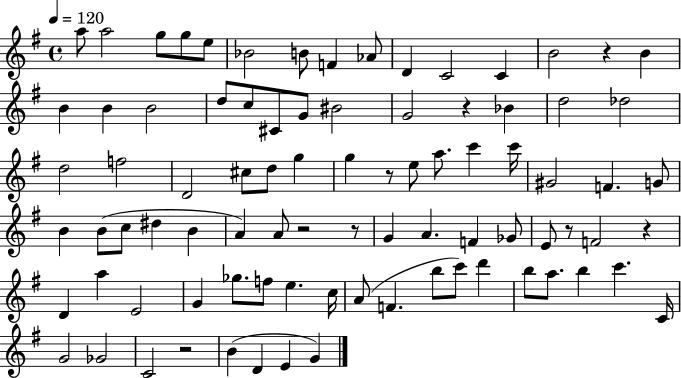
{
  \clef treble
  \time 4/4
  \defaultTimeSignature
  \key g \major
  \tempo 4 = 120
  a''8 a''2 g''8 g''8 e''8 | bes'2 b'8 f'4 aes'8 | d'4 c'2 c'4 | b'2 r4 b'4 | \break b'4 b'4 b'2 | d''8 c''8 cis'8 g'8 bis'2 | g'2 r4 bes'4 | d''2 des''2 | \break d''2 f''2 | d'2 cis''8 d''8 g''4 | g''4 r8 e''8 a''8. c'''4 c'''16 | gis'2 f'4. g'8 | \break b'4 b'8( c''8 dis''4 b'4 | a'4) a'8 r2 r8 | g'4 a'4. f'4 ges'8 | e'8 r8 f'2 r4 | \break d'4 a''4 e'2 | g'4 ges''8. f''8 e''4. c''16 | a'8( f'4. b''8 c'''8) d'''4 | b''8 a''8. b''4 c'''4. c'16 | \break g'2 ges'2 | c'2 r2 | b'4( d'4 e'4 g'4) | \bar "|."
}